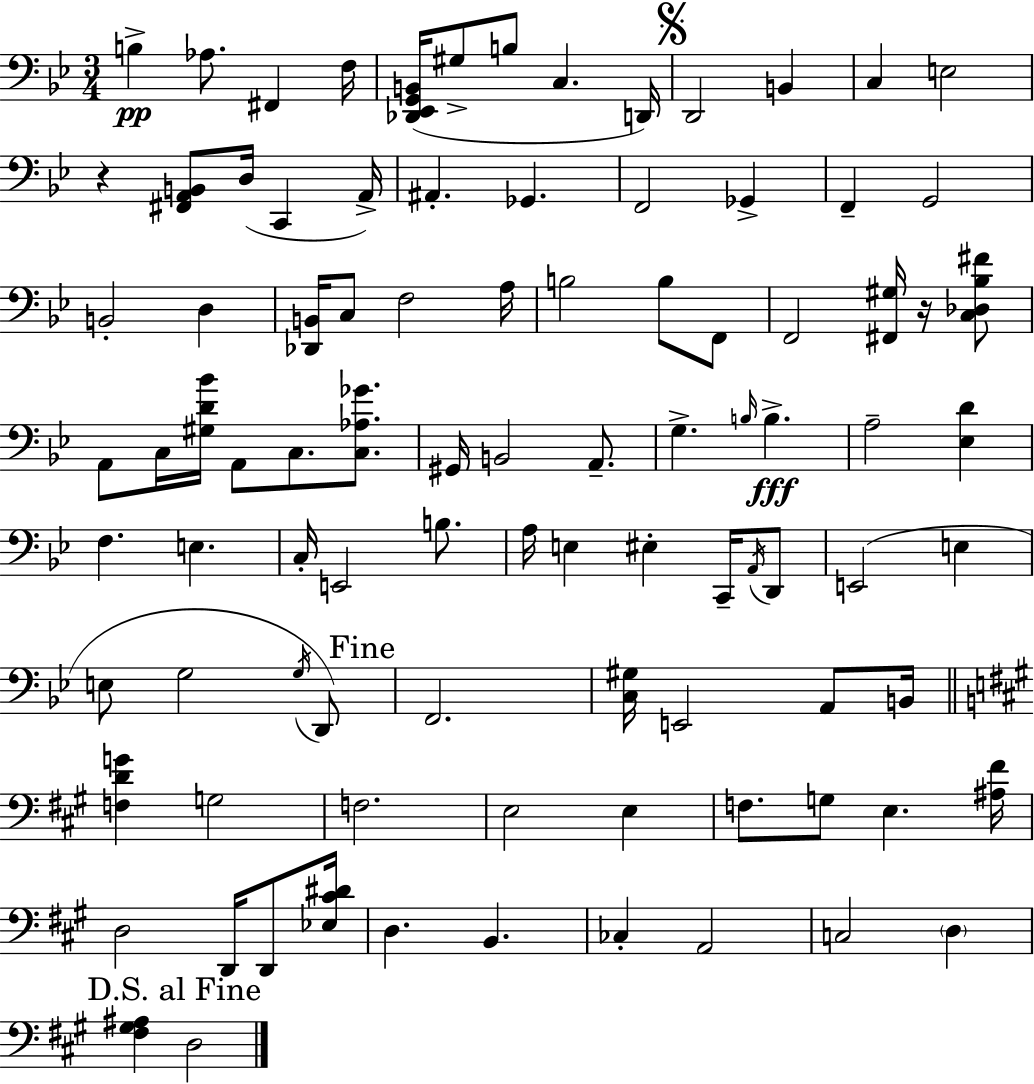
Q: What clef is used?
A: bass